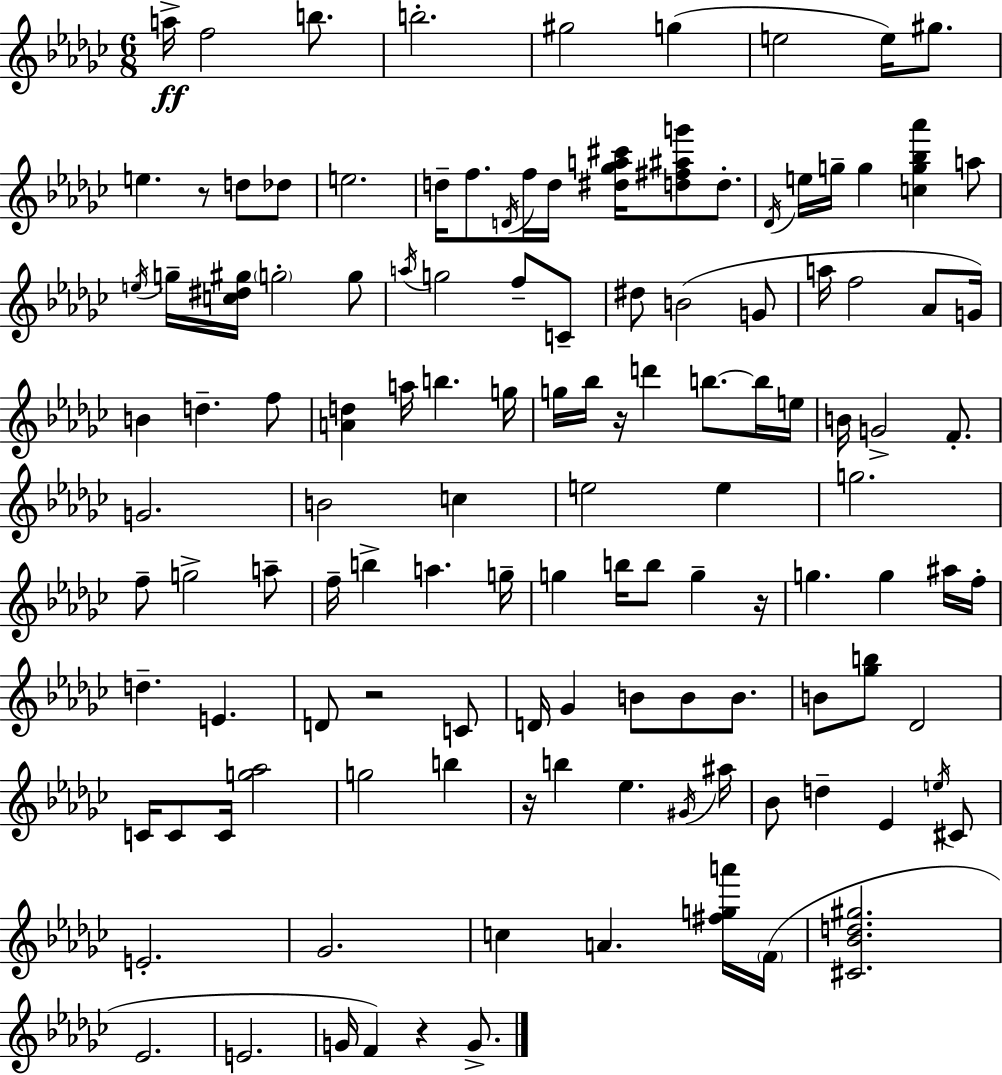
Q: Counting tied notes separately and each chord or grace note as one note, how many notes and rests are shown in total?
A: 125